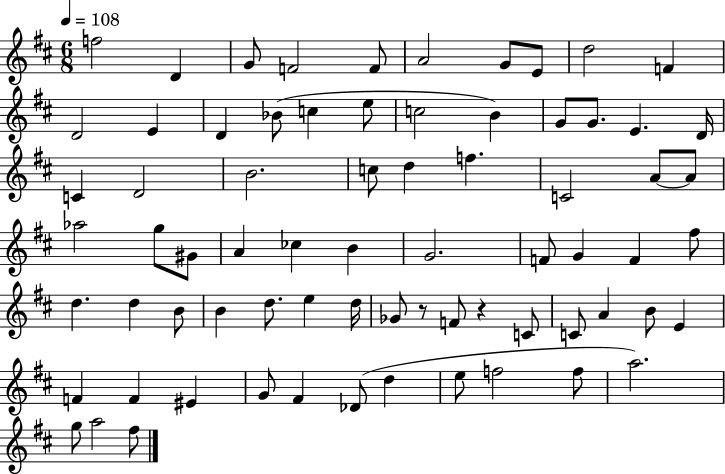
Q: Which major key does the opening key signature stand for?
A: D major